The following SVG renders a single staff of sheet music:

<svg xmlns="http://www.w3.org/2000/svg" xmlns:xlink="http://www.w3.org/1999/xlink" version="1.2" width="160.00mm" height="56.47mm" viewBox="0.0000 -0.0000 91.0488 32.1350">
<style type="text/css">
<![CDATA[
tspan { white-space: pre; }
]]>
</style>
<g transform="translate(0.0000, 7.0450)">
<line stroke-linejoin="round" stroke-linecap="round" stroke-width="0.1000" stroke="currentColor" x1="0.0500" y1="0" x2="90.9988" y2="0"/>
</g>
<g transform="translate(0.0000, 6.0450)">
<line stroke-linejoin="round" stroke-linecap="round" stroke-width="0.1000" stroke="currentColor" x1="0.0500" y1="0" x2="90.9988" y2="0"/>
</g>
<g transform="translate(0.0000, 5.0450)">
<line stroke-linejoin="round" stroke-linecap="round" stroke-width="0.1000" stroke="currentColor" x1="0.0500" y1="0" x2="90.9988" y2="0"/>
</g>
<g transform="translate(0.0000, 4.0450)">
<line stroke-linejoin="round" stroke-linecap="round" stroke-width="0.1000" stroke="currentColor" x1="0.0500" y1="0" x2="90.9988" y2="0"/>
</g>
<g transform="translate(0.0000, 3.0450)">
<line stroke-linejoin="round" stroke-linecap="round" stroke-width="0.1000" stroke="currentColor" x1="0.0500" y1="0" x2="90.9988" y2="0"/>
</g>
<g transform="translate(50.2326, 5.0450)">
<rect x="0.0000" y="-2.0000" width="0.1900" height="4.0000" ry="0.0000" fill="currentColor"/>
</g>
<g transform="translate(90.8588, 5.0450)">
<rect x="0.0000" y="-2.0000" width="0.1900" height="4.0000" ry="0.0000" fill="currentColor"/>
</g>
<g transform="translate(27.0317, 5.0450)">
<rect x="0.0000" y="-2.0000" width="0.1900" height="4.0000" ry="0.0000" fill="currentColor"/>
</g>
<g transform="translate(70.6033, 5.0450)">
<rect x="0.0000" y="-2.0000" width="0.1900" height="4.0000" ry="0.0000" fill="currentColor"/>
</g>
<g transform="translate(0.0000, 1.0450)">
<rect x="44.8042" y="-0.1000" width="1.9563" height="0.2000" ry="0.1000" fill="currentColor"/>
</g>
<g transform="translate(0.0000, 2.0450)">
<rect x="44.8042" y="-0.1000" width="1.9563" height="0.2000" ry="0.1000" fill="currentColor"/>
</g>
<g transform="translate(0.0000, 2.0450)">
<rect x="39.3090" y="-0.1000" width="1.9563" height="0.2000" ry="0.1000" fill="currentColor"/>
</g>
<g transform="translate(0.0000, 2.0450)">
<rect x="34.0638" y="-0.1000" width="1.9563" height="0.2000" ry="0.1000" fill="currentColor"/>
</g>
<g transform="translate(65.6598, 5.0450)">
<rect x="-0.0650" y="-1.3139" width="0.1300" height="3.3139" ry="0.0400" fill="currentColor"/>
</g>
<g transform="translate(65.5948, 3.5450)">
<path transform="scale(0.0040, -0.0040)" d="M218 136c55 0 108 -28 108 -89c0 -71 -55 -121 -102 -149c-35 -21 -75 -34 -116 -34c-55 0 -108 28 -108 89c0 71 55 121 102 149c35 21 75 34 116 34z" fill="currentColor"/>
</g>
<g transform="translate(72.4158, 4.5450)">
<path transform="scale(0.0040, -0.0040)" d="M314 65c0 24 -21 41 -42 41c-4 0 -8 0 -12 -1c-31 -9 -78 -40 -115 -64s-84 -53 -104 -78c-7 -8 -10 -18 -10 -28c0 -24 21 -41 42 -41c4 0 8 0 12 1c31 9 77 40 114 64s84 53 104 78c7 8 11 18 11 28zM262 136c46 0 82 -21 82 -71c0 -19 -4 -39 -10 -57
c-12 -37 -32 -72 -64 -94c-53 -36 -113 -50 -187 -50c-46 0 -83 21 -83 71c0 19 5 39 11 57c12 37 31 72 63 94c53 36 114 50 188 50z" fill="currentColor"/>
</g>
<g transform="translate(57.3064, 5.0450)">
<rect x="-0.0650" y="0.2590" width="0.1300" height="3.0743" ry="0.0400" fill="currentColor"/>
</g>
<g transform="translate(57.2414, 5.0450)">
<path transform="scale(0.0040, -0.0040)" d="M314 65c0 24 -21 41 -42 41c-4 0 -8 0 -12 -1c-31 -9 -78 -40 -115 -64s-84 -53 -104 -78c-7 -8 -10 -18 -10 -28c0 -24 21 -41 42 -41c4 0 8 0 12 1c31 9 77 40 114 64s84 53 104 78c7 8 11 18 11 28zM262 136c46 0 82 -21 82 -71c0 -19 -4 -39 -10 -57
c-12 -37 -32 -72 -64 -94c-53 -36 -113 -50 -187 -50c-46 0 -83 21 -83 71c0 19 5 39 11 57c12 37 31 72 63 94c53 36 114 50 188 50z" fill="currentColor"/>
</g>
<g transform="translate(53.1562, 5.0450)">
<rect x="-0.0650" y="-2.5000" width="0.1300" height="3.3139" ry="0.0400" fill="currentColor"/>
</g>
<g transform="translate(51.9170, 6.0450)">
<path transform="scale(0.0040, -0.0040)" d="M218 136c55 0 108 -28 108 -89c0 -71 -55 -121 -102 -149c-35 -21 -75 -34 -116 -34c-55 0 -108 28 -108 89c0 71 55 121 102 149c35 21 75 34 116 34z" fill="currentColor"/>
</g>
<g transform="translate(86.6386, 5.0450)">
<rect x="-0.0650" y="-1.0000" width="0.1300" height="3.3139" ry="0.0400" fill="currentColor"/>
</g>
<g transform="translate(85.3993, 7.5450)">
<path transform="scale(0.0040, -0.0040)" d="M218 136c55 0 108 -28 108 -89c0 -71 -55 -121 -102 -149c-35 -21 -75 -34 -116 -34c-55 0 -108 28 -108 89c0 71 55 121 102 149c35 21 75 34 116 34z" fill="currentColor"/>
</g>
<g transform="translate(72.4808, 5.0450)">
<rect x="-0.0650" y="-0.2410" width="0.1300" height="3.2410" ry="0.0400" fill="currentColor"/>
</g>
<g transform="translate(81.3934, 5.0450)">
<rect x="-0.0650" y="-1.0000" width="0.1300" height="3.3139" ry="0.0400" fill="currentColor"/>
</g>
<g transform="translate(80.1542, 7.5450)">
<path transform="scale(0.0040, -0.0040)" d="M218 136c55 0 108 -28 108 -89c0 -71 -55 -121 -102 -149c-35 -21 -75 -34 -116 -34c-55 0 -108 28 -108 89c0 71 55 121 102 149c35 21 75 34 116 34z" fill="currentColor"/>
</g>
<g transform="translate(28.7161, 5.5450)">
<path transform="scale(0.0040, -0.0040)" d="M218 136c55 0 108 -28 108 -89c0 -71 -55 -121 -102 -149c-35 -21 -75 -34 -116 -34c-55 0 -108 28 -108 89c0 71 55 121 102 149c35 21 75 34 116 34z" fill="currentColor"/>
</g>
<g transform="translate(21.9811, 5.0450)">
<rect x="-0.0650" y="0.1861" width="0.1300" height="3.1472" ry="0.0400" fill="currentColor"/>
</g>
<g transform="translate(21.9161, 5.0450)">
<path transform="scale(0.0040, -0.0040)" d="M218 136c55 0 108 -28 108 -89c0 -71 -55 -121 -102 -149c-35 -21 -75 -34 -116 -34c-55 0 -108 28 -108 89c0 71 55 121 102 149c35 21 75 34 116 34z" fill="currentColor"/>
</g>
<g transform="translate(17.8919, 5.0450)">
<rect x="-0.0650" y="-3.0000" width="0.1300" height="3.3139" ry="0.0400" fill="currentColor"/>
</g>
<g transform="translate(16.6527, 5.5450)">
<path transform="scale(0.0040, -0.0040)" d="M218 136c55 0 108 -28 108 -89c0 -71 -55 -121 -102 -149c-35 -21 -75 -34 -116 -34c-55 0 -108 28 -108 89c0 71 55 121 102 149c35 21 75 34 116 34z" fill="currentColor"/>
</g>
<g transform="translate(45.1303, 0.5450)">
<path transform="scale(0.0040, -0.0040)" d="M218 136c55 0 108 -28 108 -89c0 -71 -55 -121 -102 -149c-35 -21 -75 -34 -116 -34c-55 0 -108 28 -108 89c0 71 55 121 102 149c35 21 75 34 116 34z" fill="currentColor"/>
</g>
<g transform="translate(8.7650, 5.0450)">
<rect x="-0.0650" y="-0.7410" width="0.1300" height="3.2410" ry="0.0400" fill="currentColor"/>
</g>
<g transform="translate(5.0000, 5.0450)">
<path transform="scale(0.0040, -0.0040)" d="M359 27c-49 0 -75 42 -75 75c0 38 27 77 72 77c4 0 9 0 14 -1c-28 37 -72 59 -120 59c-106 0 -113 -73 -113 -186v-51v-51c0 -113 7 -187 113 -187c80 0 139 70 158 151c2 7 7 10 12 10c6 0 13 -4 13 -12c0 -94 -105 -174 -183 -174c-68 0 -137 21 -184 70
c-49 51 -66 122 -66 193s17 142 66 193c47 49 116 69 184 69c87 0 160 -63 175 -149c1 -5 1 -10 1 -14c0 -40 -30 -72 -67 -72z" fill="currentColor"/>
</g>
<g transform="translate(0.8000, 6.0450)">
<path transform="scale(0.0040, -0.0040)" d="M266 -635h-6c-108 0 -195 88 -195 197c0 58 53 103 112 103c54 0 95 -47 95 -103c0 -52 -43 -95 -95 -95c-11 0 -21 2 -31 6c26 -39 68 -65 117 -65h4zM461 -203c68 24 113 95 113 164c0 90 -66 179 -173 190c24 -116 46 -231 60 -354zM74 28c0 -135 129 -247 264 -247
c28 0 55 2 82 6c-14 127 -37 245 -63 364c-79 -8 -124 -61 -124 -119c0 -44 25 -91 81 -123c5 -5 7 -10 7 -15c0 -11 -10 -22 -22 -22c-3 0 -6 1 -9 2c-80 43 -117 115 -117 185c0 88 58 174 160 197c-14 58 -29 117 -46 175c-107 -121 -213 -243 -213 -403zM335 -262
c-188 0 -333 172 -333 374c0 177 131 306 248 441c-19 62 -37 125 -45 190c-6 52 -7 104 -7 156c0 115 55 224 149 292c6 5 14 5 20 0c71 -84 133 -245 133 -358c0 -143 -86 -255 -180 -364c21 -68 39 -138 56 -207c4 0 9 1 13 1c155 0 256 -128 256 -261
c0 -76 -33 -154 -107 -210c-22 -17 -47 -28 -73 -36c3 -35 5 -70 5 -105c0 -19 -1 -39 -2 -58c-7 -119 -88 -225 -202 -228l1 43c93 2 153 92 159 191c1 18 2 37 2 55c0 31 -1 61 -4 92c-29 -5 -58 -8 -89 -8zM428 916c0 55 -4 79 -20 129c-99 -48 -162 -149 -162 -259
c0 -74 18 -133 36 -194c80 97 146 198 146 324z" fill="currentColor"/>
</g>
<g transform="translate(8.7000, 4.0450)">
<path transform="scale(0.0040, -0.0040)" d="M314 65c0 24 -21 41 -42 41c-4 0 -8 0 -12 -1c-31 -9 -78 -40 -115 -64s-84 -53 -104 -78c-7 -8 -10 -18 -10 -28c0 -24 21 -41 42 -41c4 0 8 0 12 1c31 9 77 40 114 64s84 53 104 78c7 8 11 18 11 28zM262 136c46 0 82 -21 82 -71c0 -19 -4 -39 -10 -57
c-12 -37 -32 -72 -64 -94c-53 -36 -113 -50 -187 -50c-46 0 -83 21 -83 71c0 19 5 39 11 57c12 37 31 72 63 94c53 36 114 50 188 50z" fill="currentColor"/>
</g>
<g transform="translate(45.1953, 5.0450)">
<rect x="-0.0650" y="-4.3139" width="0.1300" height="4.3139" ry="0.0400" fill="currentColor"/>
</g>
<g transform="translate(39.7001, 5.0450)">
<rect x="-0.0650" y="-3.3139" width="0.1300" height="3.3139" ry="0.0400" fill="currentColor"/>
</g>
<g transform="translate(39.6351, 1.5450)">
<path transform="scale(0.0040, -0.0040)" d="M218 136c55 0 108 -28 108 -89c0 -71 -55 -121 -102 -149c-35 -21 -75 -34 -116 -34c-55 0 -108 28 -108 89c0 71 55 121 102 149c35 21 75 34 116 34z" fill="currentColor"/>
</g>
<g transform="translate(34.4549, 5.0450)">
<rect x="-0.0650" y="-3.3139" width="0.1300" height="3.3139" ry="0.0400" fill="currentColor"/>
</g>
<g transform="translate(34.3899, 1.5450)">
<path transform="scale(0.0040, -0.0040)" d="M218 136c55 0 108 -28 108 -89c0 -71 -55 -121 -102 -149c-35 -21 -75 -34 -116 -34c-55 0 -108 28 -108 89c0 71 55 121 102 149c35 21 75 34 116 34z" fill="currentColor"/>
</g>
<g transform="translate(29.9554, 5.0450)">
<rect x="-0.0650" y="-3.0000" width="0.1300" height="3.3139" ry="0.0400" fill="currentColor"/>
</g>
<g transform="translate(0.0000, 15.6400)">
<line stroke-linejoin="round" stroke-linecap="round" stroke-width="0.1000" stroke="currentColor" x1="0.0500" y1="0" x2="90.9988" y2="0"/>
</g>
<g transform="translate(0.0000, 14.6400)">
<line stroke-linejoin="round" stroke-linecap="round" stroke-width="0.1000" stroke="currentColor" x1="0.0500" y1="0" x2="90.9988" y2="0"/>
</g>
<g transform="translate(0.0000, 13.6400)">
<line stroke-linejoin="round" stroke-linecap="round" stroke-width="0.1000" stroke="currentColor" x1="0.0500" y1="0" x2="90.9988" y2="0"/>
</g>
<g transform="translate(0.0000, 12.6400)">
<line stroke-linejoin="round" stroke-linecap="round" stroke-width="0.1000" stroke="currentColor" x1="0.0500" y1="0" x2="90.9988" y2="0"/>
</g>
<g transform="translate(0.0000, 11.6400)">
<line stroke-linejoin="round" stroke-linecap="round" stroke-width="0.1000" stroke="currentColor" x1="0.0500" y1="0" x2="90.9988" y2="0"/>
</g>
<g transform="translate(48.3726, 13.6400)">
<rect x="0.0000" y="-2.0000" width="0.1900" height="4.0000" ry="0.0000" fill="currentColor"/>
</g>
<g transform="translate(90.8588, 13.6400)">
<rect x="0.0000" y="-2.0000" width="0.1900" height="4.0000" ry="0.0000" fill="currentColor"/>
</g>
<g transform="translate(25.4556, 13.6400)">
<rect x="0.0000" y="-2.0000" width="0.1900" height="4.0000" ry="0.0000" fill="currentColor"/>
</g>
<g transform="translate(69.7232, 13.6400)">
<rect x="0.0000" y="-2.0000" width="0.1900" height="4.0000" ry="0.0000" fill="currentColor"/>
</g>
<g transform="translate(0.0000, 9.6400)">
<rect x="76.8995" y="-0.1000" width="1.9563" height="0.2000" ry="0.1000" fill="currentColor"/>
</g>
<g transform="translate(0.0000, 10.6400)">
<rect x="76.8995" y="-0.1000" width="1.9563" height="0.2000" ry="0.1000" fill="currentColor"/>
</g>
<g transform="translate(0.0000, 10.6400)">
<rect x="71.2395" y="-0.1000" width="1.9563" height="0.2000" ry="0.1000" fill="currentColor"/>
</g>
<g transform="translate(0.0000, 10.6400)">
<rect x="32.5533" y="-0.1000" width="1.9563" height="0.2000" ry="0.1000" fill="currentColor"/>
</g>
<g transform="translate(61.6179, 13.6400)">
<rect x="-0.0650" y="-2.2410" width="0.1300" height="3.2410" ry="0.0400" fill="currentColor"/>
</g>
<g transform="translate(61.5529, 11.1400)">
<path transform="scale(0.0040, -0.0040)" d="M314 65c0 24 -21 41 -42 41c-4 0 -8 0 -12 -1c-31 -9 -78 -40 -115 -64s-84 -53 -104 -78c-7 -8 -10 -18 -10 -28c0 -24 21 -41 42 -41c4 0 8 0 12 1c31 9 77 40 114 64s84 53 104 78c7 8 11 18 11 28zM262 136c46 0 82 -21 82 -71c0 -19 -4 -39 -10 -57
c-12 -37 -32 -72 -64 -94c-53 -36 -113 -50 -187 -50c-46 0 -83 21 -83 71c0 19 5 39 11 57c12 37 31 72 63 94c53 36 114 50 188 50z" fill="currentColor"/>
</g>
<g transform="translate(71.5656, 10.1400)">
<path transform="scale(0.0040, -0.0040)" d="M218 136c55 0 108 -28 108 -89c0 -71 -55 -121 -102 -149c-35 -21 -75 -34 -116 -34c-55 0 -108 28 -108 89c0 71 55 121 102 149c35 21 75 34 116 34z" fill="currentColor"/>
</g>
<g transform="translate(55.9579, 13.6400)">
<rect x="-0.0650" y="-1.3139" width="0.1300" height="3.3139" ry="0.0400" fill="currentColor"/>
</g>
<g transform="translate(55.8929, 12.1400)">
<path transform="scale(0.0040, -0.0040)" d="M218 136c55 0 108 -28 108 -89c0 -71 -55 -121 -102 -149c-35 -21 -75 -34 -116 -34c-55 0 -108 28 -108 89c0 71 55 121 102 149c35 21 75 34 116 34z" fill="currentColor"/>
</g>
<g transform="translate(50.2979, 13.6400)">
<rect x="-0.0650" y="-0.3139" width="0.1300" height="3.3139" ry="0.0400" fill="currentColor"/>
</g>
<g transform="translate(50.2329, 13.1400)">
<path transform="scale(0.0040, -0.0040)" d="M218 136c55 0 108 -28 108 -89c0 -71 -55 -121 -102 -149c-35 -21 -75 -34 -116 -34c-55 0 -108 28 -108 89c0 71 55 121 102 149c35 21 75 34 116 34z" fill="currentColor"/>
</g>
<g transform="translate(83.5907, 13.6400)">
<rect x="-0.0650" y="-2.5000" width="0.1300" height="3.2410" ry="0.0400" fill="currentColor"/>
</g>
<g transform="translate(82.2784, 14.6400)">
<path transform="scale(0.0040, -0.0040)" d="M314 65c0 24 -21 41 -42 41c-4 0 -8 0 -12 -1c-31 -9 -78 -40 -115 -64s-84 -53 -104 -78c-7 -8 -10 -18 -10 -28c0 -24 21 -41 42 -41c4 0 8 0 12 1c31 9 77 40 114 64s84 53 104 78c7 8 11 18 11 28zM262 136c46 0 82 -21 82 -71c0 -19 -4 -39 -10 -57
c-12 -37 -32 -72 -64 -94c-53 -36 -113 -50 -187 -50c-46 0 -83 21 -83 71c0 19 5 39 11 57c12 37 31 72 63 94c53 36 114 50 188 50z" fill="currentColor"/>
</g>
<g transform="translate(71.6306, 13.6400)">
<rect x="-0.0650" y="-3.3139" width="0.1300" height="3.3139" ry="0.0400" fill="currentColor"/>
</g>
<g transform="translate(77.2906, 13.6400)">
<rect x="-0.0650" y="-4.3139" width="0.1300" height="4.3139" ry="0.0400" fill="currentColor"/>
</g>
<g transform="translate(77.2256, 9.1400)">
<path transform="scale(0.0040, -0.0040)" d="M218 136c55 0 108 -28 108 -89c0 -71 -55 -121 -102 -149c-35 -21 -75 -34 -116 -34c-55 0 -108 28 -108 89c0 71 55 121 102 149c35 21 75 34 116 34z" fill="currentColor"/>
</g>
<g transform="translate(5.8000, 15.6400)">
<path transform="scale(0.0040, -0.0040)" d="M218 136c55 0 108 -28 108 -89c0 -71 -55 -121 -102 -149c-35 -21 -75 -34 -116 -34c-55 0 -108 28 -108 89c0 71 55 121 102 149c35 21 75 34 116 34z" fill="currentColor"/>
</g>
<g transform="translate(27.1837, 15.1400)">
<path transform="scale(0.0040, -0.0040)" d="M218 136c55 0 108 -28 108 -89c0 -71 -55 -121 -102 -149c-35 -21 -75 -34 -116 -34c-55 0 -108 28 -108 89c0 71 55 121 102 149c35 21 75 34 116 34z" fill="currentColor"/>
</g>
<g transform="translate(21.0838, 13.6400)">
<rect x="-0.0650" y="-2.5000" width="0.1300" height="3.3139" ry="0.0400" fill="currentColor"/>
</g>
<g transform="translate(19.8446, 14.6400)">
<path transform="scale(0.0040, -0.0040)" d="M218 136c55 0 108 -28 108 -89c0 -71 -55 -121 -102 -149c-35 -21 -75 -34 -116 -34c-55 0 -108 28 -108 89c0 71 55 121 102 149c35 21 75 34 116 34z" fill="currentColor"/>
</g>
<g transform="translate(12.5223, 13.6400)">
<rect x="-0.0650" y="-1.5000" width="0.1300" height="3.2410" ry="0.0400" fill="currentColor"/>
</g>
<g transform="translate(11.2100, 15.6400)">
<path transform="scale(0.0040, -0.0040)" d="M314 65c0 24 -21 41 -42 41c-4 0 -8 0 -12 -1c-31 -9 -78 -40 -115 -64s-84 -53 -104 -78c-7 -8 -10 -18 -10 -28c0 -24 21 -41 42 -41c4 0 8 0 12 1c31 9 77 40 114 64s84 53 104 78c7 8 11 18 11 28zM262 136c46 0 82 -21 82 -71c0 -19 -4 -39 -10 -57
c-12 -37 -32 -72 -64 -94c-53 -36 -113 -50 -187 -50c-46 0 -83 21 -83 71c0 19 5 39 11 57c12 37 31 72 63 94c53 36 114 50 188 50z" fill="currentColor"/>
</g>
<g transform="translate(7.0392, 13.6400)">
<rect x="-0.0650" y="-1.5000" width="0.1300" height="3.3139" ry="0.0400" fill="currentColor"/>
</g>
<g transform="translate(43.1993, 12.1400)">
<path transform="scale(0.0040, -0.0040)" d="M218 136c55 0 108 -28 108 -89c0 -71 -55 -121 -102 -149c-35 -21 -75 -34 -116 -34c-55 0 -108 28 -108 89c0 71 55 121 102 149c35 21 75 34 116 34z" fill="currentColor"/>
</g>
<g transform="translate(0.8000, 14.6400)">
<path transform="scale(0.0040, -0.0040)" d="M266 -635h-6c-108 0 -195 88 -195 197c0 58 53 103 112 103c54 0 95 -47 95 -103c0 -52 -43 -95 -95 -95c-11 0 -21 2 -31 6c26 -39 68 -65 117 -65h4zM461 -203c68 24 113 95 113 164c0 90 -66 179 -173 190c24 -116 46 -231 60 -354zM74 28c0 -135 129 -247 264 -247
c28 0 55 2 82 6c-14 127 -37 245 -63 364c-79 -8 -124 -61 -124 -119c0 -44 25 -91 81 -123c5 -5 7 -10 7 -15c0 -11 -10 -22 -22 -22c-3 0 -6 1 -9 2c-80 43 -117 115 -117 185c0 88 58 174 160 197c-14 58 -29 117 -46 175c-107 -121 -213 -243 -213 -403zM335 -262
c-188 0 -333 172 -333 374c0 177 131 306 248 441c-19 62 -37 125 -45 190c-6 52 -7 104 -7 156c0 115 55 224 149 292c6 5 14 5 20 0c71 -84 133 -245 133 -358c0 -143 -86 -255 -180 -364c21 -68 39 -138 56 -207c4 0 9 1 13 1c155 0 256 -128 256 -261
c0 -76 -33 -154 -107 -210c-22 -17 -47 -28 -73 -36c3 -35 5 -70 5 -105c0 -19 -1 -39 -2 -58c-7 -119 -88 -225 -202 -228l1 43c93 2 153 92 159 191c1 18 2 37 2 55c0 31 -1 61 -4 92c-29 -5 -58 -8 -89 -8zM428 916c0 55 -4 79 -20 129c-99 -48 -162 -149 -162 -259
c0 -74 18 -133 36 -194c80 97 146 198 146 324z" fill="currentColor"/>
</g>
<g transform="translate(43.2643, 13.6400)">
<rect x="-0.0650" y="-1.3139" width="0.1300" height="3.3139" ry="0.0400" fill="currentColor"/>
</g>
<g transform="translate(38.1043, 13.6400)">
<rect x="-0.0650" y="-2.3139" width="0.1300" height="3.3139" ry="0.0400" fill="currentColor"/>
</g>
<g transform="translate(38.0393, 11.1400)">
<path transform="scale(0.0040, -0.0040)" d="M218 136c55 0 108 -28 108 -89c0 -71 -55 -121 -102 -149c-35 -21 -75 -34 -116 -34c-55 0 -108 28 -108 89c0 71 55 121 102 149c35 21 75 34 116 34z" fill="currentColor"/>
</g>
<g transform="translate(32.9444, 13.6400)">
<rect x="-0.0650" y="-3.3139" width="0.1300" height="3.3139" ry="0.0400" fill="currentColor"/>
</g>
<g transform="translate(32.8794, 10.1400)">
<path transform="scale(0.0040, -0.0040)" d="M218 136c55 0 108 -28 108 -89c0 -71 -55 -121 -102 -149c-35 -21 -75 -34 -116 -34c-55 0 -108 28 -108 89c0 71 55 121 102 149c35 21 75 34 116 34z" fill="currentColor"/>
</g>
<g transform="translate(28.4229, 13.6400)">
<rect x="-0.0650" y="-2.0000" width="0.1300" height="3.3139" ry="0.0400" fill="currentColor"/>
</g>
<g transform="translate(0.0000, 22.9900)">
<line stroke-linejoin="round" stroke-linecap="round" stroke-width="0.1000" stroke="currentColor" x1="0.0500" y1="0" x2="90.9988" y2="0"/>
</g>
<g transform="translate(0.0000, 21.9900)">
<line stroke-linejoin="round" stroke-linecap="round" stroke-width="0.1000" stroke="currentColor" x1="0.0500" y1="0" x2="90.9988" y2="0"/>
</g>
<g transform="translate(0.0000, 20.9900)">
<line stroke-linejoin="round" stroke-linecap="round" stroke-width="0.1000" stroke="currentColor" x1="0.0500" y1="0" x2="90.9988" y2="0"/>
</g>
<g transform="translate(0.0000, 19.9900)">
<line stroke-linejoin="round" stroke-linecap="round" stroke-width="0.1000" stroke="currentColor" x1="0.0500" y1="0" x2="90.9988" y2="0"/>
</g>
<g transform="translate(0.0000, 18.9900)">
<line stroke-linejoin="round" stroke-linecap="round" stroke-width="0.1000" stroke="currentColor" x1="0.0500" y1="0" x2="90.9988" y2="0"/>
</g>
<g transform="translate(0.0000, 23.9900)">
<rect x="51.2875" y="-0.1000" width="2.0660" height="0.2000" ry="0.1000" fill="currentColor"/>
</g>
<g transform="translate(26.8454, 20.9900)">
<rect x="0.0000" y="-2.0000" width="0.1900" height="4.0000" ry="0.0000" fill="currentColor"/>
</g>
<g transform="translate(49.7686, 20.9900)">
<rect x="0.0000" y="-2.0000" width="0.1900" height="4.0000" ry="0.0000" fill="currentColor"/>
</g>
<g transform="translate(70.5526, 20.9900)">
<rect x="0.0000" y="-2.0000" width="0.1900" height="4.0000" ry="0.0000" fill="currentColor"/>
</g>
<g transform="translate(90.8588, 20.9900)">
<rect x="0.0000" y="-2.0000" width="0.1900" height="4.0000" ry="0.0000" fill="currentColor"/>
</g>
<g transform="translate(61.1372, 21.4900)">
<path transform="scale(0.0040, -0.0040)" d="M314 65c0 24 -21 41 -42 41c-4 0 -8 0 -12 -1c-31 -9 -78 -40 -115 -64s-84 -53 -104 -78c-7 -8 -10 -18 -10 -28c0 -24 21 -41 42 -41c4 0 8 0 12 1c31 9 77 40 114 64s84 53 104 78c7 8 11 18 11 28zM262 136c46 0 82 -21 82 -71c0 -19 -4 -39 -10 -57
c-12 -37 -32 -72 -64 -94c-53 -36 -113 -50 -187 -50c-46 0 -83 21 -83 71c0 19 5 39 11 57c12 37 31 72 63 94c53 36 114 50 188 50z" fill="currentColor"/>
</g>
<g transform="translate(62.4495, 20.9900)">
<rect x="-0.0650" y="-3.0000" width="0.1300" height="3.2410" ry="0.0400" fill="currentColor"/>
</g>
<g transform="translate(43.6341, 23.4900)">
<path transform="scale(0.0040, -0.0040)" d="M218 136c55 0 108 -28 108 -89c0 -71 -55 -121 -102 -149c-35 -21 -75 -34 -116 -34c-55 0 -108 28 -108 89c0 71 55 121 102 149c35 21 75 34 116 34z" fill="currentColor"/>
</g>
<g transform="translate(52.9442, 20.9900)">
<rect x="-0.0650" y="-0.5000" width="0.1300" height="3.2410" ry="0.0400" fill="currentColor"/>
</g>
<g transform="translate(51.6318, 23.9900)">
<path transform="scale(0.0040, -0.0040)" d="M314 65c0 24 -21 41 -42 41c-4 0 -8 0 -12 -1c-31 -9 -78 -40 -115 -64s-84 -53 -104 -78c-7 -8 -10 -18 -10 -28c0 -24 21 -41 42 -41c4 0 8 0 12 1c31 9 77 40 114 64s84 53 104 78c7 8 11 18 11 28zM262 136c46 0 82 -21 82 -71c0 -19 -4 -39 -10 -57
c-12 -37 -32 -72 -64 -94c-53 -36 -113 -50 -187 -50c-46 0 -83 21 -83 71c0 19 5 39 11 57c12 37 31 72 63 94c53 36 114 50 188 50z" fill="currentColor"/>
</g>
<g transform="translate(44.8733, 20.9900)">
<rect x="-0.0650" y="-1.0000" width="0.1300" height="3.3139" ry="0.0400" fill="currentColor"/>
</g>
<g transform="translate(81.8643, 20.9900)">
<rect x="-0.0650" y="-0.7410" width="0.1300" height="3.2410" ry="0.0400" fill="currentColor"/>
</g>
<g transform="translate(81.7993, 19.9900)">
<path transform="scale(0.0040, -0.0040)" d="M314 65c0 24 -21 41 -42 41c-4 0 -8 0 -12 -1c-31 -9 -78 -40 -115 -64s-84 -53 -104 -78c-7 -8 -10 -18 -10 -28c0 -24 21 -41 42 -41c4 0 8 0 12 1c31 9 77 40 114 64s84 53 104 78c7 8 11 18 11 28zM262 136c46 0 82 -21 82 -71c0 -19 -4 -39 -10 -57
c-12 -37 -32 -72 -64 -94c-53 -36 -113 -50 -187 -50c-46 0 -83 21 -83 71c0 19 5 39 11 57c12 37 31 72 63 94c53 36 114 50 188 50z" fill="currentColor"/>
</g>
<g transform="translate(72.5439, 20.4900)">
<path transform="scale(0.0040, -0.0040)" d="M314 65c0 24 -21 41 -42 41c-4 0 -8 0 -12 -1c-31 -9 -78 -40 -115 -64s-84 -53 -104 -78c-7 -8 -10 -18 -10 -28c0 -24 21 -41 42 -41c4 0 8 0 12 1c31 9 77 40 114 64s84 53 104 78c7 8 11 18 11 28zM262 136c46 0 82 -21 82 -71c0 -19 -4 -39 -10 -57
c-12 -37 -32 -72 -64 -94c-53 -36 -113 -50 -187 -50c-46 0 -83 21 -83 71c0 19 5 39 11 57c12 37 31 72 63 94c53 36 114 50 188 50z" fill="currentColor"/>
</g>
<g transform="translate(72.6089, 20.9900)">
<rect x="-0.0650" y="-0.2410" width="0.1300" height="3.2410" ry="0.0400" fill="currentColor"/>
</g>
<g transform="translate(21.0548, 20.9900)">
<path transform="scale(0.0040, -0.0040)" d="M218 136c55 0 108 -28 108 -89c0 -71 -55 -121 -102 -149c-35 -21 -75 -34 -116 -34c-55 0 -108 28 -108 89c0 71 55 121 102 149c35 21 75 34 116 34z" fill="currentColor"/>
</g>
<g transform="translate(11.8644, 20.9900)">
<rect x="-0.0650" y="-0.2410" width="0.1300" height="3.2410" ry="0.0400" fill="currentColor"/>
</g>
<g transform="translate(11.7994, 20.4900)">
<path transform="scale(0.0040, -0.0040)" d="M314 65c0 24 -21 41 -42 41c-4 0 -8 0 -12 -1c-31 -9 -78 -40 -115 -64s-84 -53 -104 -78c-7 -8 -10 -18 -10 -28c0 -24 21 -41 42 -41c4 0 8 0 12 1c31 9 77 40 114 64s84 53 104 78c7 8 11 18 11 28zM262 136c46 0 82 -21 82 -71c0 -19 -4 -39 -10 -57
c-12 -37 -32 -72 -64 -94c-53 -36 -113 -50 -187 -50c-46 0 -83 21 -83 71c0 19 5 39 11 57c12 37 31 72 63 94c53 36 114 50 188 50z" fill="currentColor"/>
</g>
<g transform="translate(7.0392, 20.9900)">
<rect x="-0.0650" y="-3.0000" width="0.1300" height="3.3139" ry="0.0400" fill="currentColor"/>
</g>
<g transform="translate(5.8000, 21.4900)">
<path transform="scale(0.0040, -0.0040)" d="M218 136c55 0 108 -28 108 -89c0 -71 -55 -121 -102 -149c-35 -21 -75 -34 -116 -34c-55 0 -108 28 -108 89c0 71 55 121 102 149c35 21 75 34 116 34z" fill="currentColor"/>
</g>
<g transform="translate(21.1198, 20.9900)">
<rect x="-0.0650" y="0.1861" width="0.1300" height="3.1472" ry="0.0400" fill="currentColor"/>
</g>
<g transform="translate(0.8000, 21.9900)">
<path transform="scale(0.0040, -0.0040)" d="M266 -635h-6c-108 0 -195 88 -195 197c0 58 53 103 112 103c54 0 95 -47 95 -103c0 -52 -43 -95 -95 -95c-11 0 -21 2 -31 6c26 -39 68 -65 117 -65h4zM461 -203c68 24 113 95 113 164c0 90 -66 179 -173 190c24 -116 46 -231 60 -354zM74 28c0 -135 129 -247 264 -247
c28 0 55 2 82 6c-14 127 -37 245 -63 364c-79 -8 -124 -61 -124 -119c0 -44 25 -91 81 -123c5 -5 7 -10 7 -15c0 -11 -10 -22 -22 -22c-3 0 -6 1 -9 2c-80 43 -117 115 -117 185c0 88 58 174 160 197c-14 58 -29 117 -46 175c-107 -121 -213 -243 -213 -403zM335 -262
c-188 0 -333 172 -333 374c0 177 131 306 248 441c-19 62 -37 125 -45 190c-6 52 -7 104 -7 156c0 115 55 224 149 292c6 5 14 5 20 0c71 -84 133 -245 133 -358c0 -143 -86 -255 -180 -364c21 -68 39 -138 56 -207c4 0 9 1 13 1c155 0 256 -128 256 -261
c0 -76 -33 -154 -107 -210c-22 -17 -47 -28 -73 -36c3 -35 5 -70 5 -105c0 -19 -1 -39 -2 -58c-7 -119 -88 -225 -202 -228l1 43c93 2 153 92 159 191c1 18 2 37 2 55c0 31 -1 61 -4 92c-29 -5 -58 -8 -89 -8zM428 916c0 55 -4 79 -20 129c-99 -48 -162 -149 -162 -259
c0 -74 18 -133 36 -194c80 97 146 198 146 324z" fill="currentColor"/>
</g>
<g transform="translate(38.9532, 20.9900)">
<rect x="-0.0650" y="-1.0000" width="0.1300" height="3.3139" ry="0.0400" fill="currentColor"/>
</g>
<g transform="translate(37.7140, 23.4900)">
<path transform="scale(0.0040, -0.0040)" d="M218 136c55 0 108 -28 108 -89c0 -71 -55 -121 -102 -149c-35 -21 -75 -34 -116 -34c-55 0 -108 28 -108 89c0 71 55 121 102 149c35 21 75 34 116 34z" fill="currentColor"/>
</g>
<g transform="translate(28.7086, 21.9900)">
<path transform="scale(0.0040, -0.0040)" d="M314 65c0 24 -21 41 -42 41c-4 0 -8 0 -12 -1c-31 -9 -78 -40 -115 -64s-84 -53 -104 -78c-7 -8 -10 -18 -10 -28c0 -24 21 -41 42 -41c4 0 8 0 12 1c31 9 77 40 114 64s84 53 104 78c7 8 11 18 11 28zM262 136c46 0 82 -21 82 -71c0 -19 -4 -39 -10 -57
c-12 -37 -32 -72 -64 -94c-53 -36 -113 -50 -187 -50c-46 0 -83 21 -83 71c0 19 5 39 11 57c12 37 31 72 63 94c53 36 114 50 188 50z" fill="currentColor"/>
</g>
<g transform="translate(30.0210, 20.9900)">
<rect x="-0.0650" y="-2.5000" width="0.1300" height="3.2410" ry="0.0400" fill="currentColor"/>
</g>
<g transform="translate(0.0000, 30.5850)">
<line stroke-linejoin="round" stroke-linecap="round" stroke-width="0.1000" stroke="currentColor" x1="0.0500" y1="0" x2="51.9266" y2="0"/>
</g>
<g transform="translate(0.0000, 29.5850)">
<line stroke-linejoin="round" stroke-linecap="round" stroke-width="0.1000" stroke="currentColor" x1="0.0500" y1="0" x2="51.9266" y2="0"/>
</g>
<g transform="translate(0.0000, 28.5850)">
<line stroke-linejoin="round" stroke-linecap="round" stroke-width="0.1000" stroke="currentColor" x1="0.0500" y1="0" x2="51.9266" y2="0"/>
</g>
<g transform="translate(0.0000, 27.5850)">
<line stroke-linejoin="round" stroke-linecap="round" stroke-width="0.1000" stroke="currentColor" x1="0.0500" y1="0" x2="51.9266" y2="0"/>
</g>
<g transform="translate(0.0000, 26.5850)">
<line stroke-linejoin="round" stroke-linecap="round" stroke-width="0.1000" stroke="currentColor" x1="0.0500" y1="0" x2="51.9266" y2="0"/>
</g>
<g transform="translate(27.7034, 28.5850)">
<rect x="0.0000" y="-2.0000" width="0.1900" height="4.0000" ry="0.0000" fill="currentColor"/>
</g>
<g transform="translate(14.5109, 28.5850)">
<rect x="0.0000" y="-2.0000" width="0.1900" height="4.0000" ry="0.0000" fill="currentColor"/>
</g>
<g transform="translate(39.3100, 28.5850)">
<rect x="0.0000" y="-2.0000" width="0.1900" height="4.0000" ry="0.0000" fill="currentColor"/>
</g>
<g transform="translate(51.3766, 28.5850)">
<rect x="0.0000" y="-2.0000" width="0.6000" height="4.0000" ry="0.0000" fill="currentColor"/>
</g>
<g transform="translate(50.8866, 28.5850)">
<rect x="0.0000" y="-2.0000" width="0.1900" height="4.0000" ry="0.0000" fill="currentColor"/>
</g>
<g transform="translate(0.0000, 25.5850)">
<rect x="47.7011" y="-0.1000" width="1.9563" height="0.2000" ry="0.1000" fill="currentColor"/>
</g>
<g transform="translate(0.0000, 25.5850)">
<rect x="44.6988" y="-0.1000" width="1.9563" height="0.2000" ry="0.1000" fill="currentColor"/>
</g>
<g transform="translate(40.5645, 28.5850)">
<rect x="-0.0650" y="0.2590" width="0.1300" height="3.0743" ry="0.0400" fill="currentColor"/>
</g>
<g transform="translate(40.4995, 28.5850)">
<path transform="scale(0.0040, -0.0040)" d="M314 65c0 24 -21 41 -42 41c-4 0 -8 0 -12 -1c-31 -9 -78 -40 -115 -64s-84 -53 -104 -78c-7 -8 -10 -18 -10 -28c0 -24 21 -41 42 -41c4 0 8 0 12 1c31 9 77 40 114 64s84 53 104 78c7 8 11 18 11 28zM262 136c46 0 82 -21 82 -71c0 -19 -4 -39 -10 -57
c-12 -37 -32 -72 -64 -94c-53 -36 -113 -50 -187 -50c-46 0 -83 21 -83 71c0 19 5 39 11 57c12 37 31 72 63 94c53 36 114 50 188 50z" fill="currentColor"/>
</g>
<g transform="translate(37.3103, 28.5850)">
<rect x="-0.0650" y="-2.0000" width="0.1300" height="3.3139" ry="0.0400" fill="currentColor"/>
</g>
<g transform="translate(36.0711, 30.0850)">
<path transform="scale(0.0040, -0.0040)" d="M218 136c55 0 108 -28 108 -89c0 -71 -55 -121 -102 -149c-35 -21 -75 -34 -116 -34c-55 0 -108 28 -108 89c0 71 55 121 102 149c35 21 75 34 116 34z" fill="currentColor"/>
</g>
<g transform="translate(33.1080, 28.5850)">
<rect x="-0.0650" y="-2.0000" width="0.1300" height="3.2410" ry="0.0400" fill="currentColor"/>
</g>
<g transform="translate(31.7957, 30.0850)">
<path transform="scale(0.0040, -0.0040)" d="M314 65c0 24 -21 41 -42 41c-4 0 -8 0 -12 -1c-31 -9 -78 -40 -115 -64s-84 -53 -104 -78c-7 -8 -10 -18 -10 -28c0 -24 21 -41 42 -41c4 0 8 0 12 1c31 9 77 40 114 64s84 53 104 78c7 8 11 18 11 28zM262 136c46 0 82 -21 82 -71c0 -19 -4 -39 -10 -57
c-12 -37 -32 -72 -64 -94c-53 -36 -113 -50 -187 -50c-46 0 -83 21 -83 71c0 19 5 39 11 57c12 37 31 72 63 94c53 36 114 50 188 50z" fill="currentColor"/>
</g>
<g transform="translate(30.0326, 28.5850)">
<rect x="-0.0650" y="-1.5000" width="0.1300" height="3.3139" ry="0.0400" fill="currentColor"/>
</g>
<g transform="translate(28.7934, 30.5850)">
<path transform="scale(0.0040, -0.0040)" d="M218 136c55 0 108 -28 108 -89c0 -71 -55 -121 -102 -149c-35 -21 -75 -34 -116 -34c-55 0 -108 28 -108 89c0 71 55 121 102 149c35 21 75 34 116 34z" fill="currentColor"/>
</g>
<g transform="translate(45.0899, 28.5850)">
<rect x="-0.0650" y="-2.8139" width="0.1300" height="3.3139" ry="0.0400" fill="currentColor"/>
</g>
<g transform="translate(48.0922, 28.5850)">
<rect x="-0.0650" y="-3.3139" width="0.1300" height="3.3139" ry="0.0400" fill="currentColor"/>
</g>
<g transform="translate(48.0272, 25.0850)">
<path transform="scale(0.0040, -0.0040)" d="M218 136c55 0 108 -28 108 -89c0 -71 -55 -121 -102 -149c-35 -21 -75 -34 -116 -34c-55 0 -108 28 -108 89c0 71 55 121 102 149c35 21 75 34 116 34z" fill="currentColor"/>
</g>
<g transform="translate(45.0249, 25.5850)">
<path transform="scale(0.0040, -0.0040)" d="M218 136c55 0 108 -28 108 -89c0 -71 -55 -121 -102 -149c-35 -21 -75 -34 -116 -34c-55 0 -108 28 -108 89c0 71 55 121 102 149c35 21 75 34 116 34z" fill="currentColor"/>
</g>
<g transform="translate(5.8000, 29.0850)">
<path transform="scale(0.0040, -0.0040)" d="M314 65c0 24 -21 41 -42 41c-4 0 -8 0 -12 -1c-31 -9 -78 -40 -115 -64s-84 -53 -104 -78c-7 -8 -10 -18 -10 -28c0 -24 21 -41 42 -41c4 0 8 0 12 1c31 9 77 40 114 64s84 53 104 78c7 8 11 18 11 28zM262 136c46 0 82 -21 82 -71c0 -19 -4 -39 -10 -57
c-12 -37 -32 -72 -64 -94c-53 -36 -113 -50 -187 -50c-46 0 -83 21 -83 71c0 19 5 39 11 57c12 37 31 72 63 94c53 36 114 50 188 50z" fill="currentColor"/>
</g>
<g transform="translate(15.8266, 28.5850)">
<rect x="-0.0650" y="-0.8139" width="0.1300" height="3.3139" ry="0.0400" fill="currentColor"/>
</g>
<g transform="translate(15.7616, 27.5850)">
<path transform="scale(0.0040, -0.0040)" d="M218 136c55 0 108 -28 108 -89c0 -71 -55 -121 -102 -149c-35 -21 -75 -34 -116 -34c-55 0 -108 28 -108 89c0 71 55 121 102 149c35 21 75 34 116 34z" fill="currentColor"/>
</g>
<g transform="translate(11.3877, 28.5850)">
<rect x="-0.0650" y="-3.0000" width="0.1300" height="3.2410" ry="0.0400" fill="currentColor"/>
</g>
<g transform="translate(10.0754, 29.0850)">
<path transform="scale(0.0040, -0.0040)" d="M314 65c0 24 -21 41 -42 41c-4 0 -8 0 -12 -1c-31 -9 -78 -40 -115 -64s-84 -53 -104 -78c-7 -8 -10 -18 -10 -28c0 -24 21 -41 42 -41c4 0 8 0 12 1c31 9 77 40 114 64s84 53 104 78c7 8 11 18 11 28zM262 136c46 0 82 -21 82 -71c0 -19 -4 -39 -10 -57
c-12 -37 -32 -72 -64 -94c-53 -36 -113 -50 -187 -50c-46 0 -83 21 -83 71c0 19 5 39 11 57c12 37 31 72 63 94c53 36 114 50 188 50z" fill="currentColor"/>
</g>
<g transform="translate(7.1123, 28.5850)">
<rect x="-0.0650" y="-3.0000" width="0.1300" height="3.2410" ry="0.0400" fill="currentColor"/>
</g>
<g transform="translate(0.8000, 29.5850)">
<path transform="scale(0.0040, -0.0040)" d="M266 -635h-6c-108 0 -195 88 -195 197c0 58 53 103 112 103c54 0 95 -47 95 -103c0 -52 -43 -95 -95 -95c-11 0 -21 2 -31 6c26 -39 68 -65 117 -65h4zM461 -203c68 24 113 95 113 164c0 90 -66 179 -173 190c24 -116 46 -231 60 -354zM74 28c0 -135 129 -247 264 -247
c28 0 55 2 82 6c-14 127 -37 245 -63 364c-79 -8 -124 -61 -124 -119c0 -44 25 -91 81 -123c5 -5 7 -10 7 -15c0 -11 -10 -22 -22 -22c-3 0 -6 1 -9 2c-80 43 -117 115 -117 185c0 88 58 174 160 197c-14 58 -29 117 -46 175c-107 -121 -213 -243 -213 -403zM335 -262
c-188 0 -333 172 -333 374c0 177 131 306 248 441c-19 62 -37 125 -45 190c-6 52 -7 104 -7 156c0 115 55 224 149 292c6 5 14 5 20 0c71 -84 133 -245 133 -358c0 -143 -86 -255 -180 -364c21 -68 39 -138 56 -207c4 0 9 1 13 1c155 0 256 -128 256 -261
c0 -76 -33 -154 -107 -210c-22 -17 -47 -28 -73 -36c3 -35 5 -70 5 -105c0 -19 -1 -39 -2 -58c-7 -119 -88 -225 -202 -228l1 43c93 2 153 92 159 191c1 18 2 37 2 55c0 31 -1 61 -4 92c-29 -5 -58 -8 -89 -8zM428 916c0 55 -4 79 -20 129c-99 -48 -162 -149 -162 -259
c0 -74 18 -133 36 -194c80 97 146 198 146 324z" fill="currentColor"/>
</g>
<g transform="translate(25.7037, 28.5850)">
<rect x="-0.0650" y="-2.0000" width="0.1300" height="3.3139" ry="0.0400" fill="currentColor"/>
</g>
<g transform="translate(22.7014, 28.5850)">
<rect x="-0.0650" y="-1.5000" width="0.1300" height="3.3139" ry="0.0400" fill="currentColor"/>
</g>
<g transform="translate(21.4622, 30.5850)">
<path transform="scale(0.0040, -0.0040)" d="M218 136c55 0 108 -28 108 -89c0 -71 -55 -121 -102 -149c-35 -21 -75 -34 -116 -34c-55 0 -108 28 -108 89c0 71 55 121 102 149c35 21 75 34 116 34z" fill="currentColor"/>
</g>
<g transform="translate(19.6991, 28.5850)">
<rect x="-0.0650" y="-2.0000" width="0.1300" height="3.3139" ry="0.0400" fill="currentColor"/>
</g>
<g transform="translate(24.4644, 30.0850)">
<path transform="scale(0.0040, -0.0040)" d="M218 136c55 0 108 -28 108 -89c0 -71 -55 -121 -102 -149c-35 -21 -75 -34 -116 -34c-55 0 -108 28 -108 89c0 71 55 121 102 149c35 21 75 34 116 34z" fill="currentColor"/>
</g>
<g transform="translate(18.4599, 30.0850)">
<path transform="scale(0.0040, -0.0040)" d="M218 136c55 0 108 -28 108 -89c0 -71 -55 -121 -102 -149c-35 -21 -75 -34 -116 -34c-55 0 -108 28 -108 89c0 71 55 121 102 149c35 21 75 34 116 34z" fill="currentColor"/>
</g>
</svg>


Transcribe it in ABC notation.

X:1
T:
M:C
L:1/8
K:C
d4 A2 B2 | A2 b2 b2 d'2 | G2 B4 e2 | c4 D2 D2 |
E2 E4 G2 | F2 b2 g2 e2 | c2 e2 g4 | b2 d'2 G4 |
A2 c4 B2 | G4 D2 D2 | C4 A4 | c4 d4 |
A4 A4 | d2 F2 E2 F2 | E2 F4 F2 | B4 a2 b2 |]